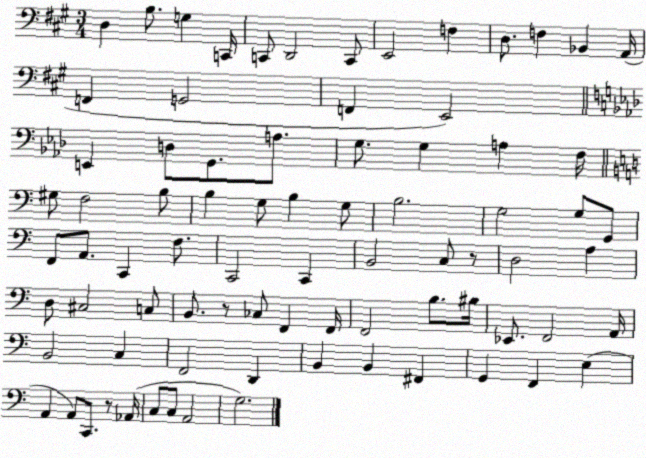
X:1
T:
M:3/4
L:1/8
K:A clef=bass
D,2 B,3/2 =G,2 =C,,/2 | =C,, D,,4 =C,, | E,,4 =F,2 | D,3/2 =F,2 _B,,2 (A,,/2 |
=F,,2 =G,,4 | =F,,2 E,,4) ||
K:Ab clef=bass
=E,,2 =D, G,,3/2 =A,3/2 | G,3/2 G,2 =A,2 F,/2 ||
K:Am clef=bass
^G, F,4 B, | B,2 G, B,2 G, | B,6 | G,4 G, G,, |
F,, A,,3/2 C,,2 F,3/2 | C,,4 C,,2 | B,,4 C, z | D,4 A,2 |
D, ^C,4 =C, | B,,3/2 z _C, F,,2 F,,/2 | F,,4 B,3/2 ^B,/2 | _E,,3/2 F,,4 A,,/2 |
B,,4 C,2 | F,,4 D,,2 | B,,2 B,,2 ^F,,2 | G,,2 F,,2 (E,2 |
A,,2 A,,) C,,3/2 z (_A,,/2 | C, C, A,,4 | G,6) |]